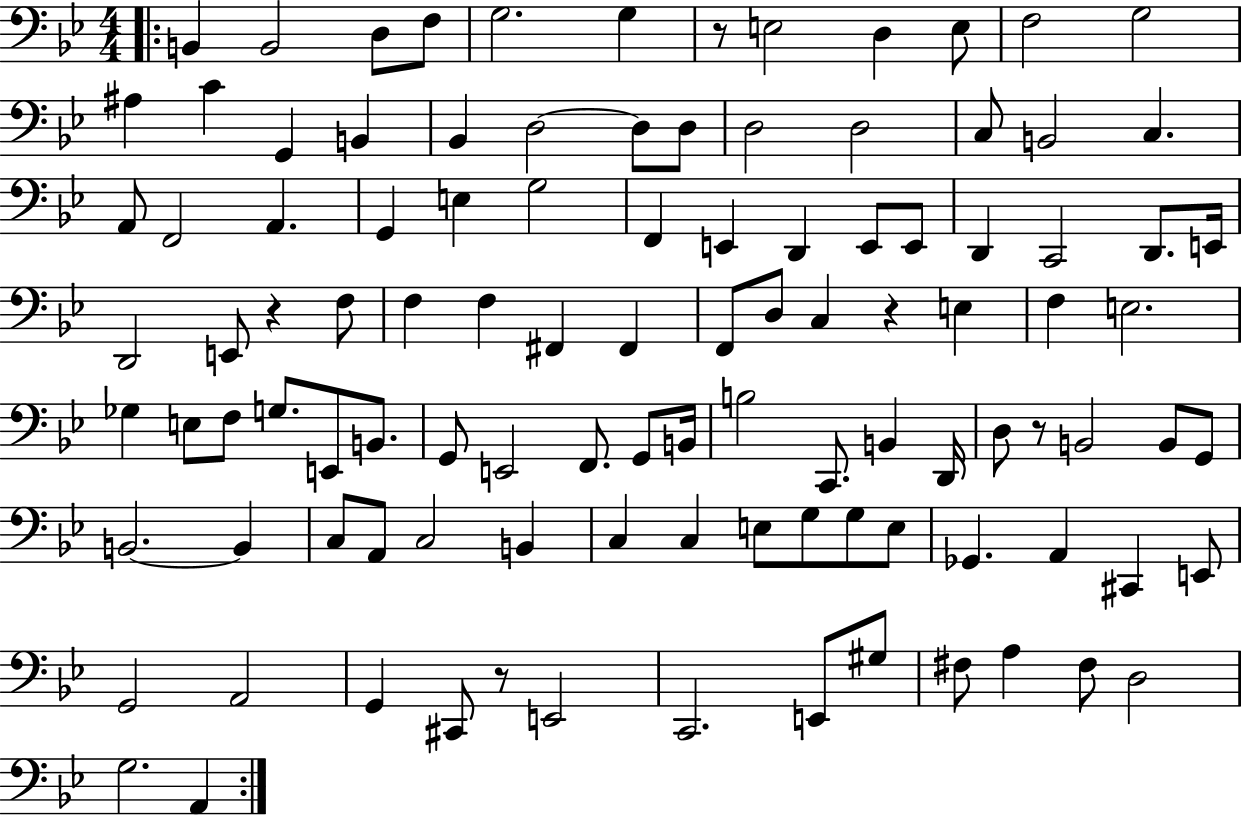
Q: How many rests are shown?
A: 5